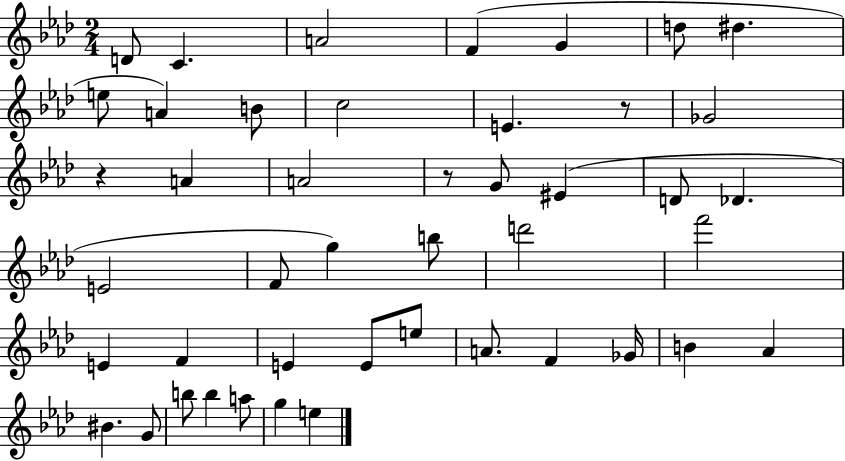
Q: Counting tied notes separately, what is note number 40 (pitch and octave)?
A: A5